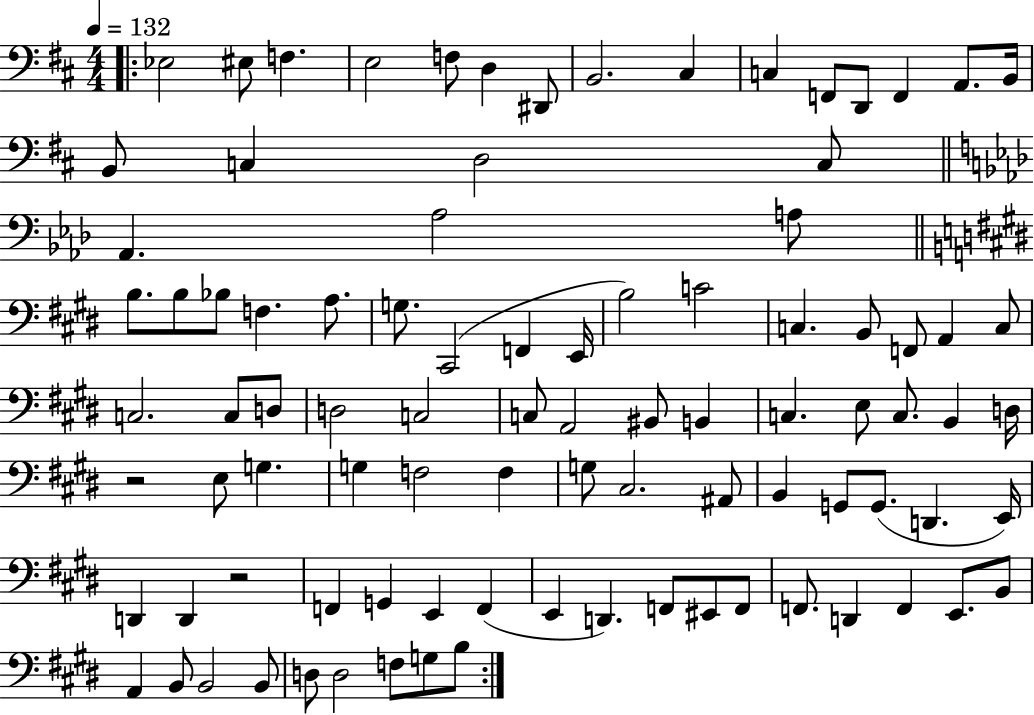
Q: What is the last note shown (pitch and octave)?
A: B3